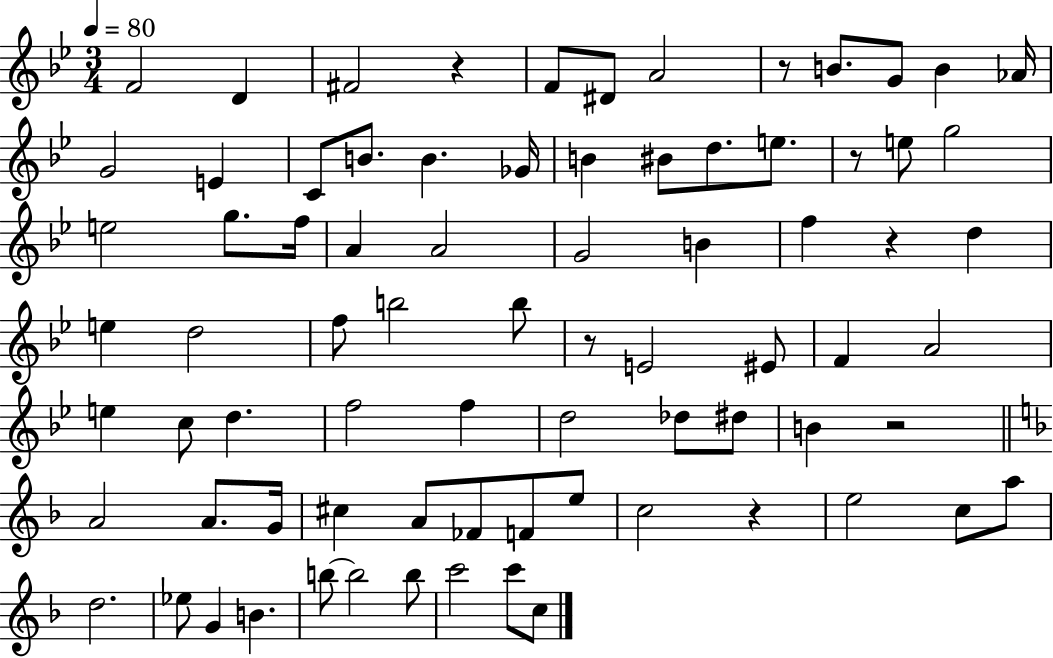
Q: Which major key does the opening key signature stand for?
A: Bb major